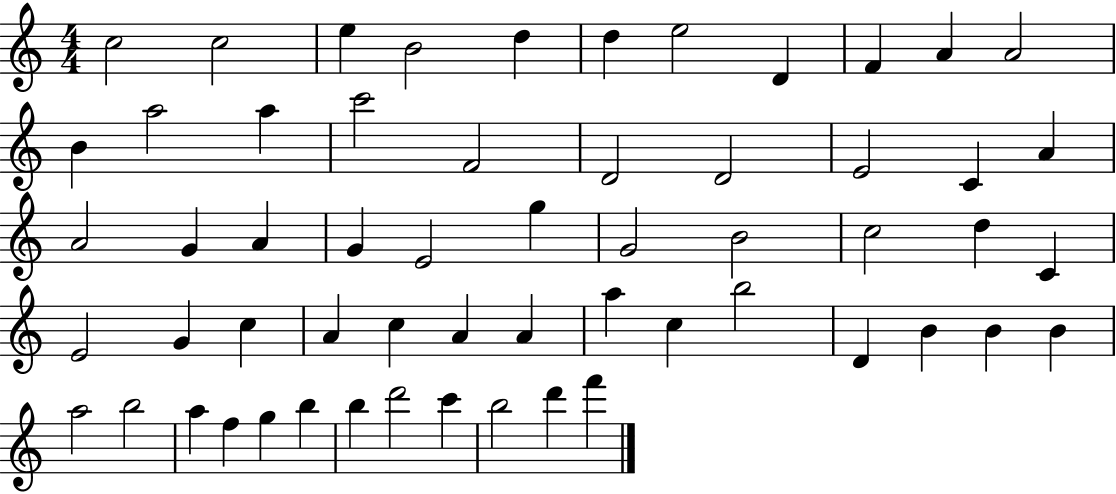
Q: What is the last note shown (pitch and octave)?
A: F6